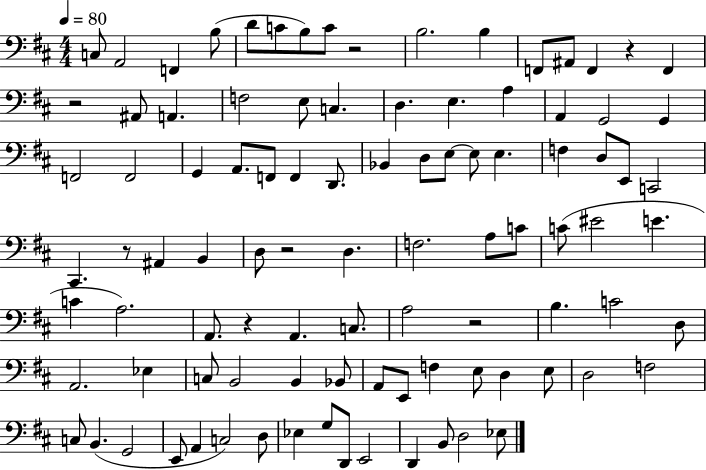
X:1
T:
M:4/4
L:1/8
Q:1/4=80
K:D clef=bass
=C, A,,4 =F,,2 (B, | D =C B,) =C z4 | B,6 B,2 | =F,, ^A,, =F,,2 z2 =F,,2 |
z4 ^A,, =A,,3 | =F,4 E, =C,3 | D,3 E,3 A,2 | A,,2 G,,4 G,,2 |
=F,,4 =F,,4 | G,,2 A,,3/2 =F,, =F,,2 D,,3/2 | _B,,2 D, E,- E, E,3 | =F,2 D, E,, =C,,4 |
C,,3 z ^A,,2 B,,2 | D, z4 D,3 | =F,6 A, =C | (=C ^E4 =E3 |
=C2 A,6) | A,,3/2 z2 A,,3 =C,3/2 | A,4 z4 | B,3 =C4 D, |
A,,6 _E,2 | =C, B,,4 B,,2 _B,, | A,, E,, =F,2 E, D,2 E, | D,4 =F,4 |
=C, (B,,3 G,,4 | E,, A,,2 =C,4) D, | _E,2 G, D,, =E,,4 | D,,2 B,, D,4 _E, |]